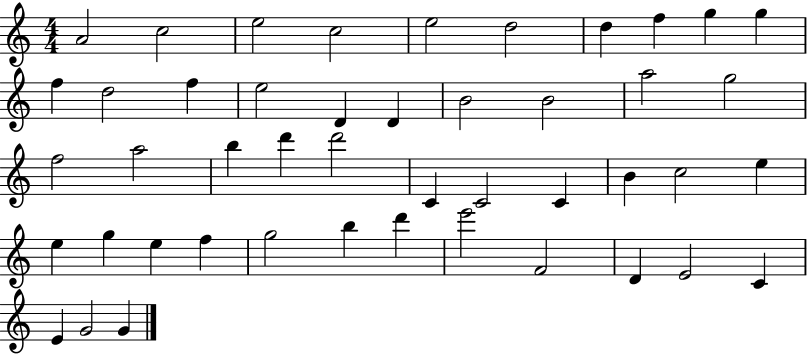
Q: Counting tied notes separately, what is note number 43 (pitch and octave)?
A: C4